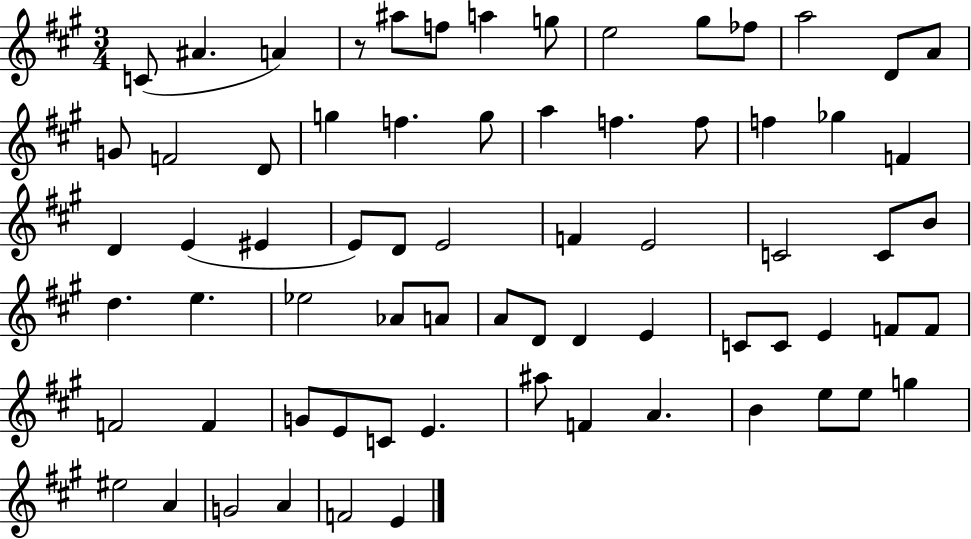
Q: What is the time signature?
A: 3/4